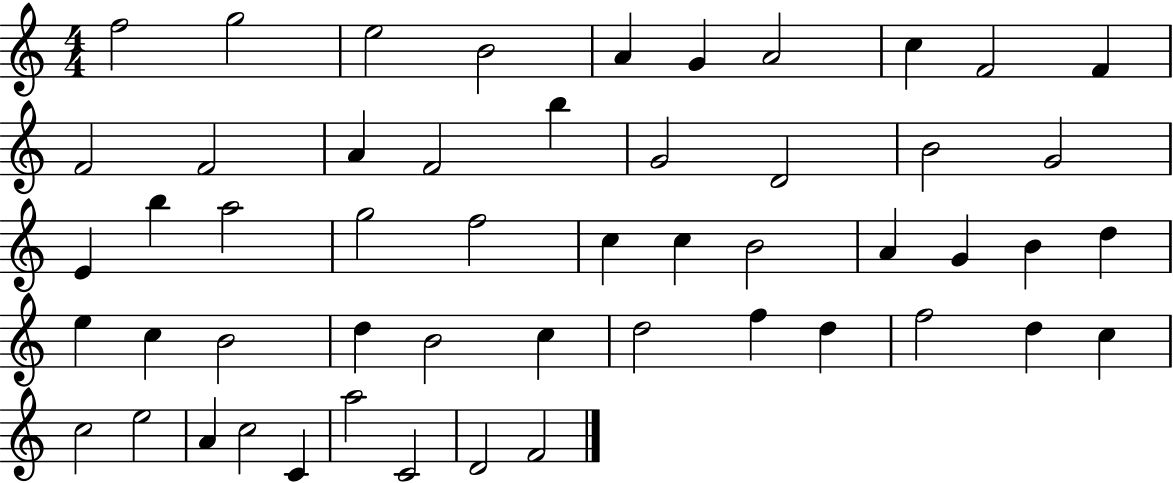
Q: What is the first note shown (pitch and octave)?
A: F5